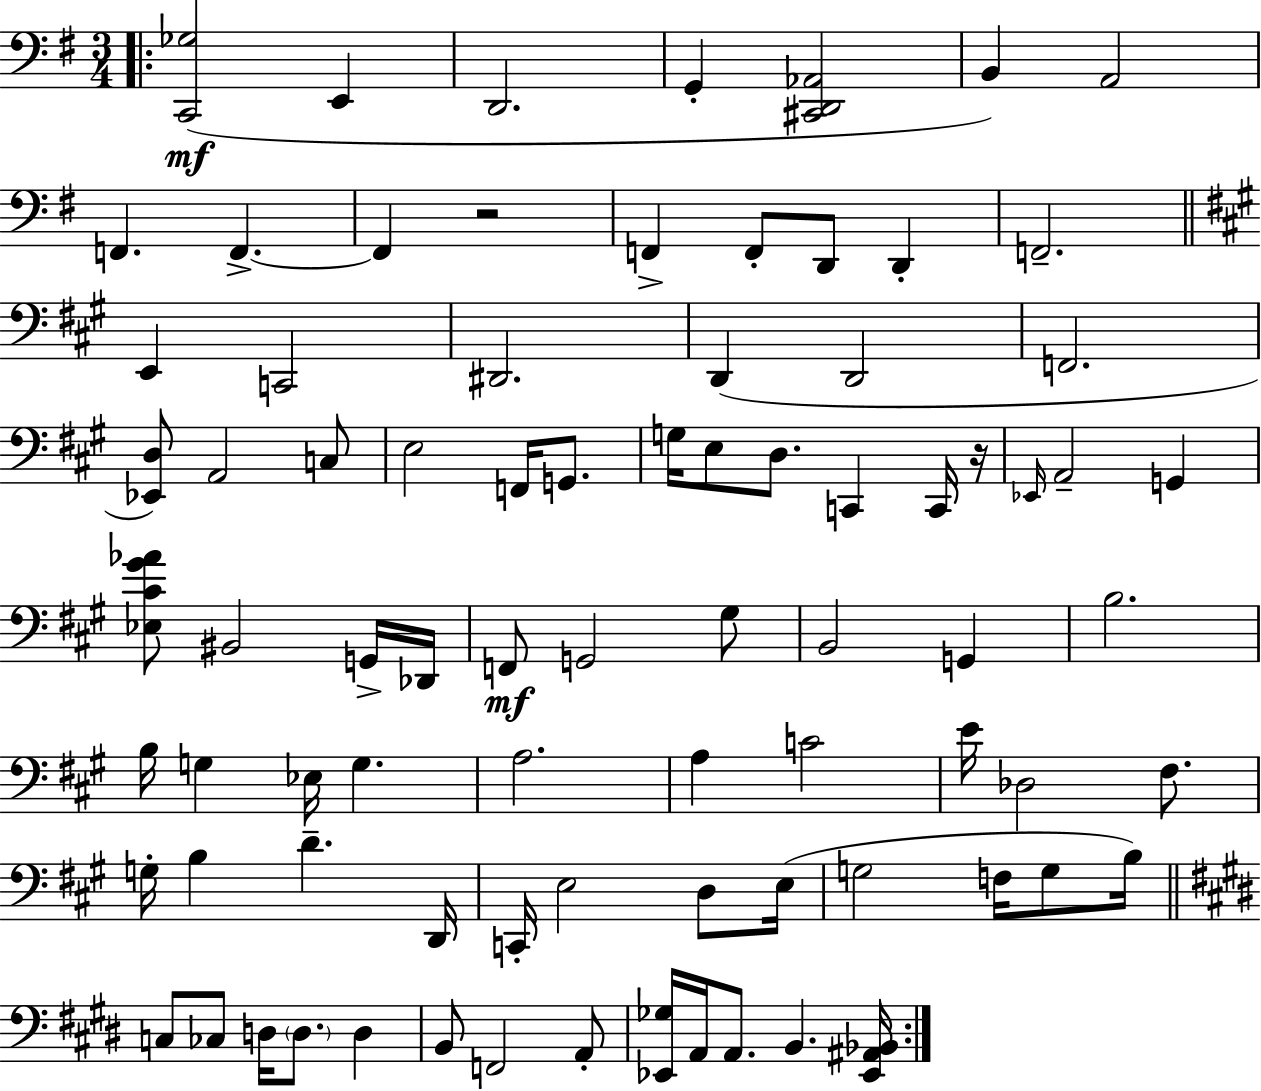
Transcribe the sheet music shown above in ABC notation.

X:1
T:
M:3/4
L:1/8
K:Em clef=bass
|: (!mf![C,,_G,]4 E,,2 | D,,6 | .G,,2 [^C,,D,,_A,,]4 | B,,2) A,,4 |
=F,,3 !accent!=F,,3- | =F,,2 z4 | !accent!=F,,2 .=F,, D,, .D,,2 | !tenuto!=F,,6 ||
K:A clef=bass
E,,2 =C,,4 | ^D,,6 | (D,,2 D,,4 | =F,,6 |
[_E,,D,]) A,,4 =C, | E,4 =F,,/2 =G,,3/2 | =G,/2 E, D,3/2 =C,,2 =C,,/2 z/2 | {_E,,/2} !tenuto!A,,4 =G,,2 |
[_E,CG_A] ^B,,4 !accent!=G,,/2 _D,,/2 | !mf!=F,, =G,,4 ^G, | B,,4 =G,,2 | B,6 |
B,/2 =G,2 _E,/2 =G,3 | A,6 | A,2 =C4 | E/2 _D,4 F,3/2 |
.=G,/2 B,2 !tenuto!D3 D,,/2 | .=C,,/2 E,4 D, (E,/2 | =G,4 =F,/2 =G, B,/2) ||
K:E clef=bass
=C, _C, =D,/2 =D,3/2 =D,2 | B,, =F,,4 .A,, | [_E,,_G,]/2 A,,/2 A,,3/2 B,,3 [_E,,^A,,_B,,]/2 :|